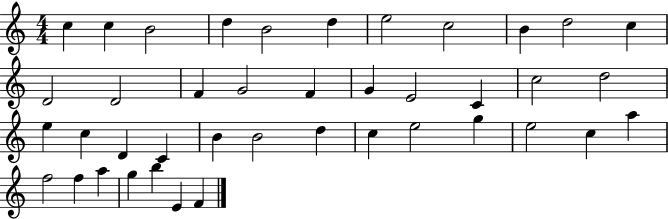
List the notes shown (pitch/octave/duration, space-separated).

C5/q C5/q B4/h D5/q B4/h D5/q E5/h C5/h B4/q D5/h C5/q D4/h D4/h F4/q G4/h F4/q G4/q E4/h C4/q C5/h D5/h E5/q C5/q D4/q C4/q B4/q B4/h D5/q C5/q E5/h G5/q E5/h C5/q A5/q F5/h F5/q A5/q G5/q B5/q E4/q F4/q